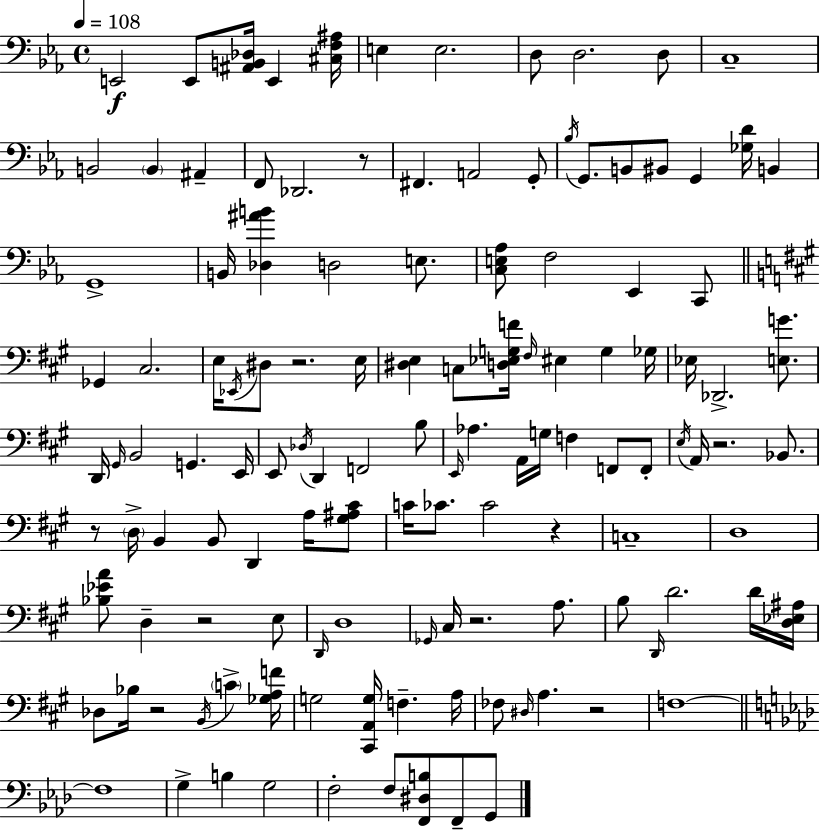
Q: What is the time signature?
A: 4/4